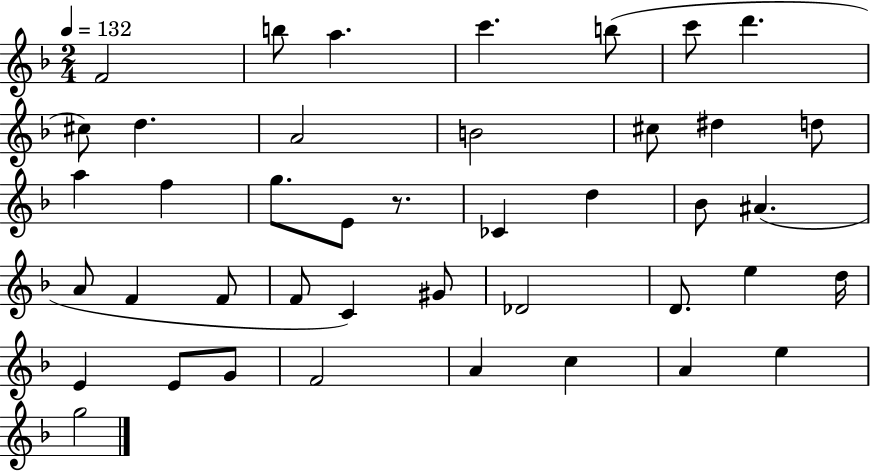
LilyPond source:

{
  \clef treble
  \numericTimeSignature
  \time 2/4
  \key f \major
  \tempo 4 = 132
  f'2 | b''8 a''4. | c'''4. b''8( | c'''8 d'''4. | \break cis''8) d''4. | a'2 | b'2 | cis''8 dis''4 d''8 | \break a''4 f''4 | g''8. e'8 r8. | ces'4 d''4 | bes'8 ais'4.( | \break a'8 f'4 f'8 | f'8 c'4) gis'8 | des'2 | d'8. e''4 d''16 | \break e'4 e'8 g'8 | f'2 | a'4 c''4 | a'4 e''4 | \break g''2 | \bar "|."
}